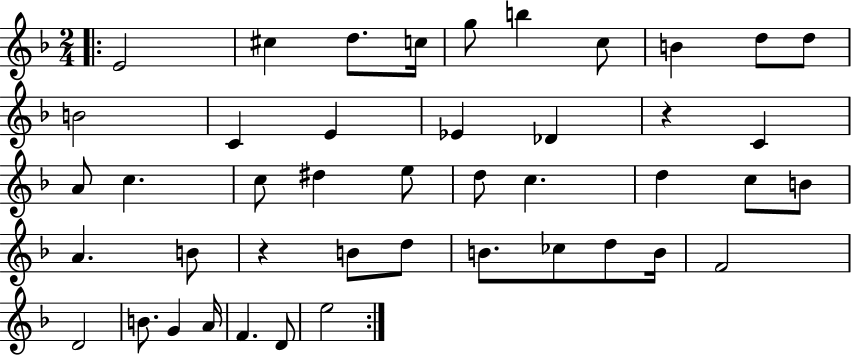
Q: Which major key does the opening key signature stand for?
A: F major